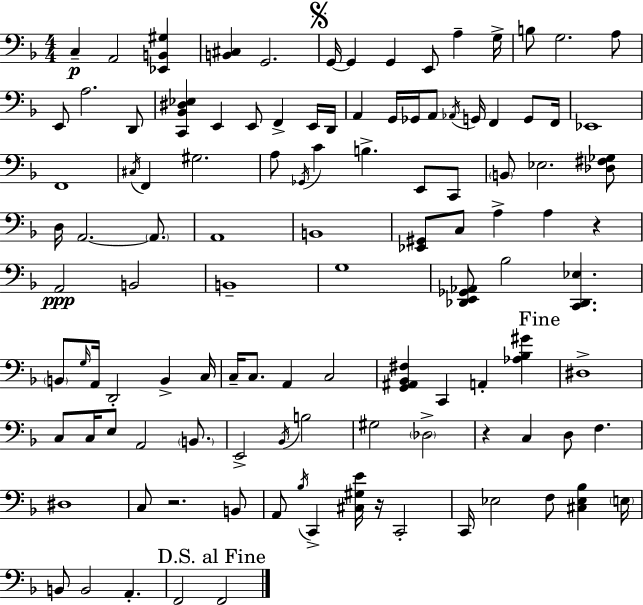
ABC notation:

X:1
T:
M:4/4
L:1/8
K:Dm clef=bass
!p!!tenuto!C,2 A,,4 [_E,,=B,,^G,]2 | [=B,,^C,]2 G,,6 !segno!| G,,/2- G,,2 G,,2 E,, !tenuto!A,2 !accent!G,/2 | =B, G,6 A, |
E,, A,6 D,, | [C,,B,,^D,_E,]2 =E,,2 =E,, !accent!F,,2 =E,,/2 =D,,/2 | A,,2 G,,/2 _G,,/2 A,, {/_A,,/2} =G,,/2 F,,2 =G,, F,,/2 | _E,,8 |
F,,8 | {/^C,/2} F,,2 ^G,6 | A, {/_G,,/2} C2 !accent!=B,3 E,, C,, | =B,, _E,6 [_D,^F,_G,] |
D,/2 A,,6- A,,3/2 | A,,8 | =B,,8 | [_E,,^G,,] C, !accent!A,2 A,2 z2 |
!ppp!A,,4 =B,,4 | !tenuto!=B,,8 | G,8 | [_D,,E,,_G,,_A,,] B,4 [C,,_D,,_E,]3 |
=B,, {G,/2} A,,/2 .D,,4 !accent!=B,,2 C,/2 | !tenuto!C,/2 C,3/2 A,,2 C,4 | [G,,^A,,B,,^F,]2 C,,2 .=A,,2 [_A,B,^G]2 "^Fine"| !accent!^D,8 |
C, C,/2 E, A,,4 =B,,3/2 | !accent!E,,4 {/B,,/2} =B,4 | ^G,4 !accent!_D,4 | z2 C,2 D, F,3 |
^D,8 | C, z6 =B,, | A,, {/B,/2} !accent!C,,2 [^C,^G,E]/2 z/2 .=C,,4 | C,,/2 _E,4 F, [^C,_E,B,]2 =E,/2 |
=B,, =B,,4 .A,,3 | F,,4 F,,4 "^D.S. al Fine"|]